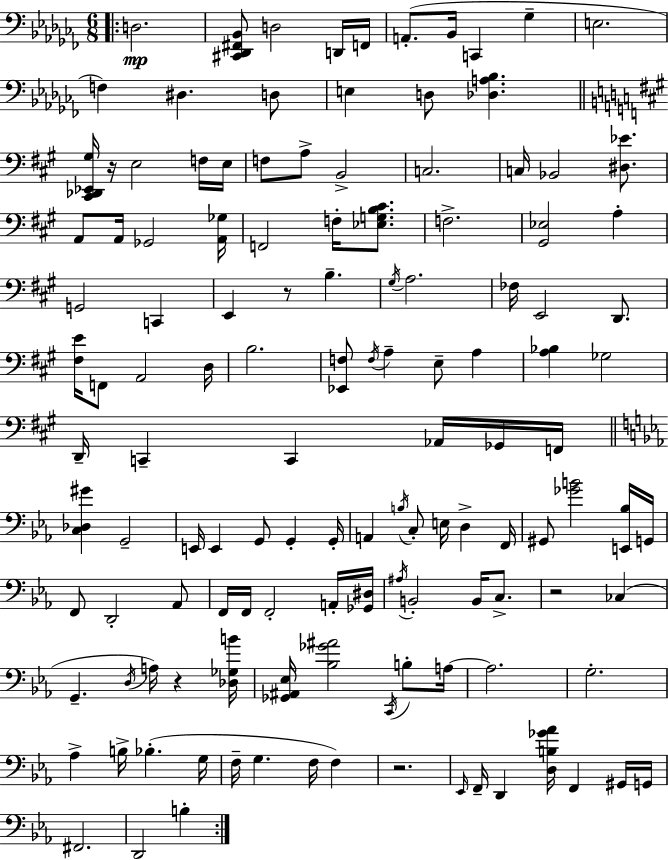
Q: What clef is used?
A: bass